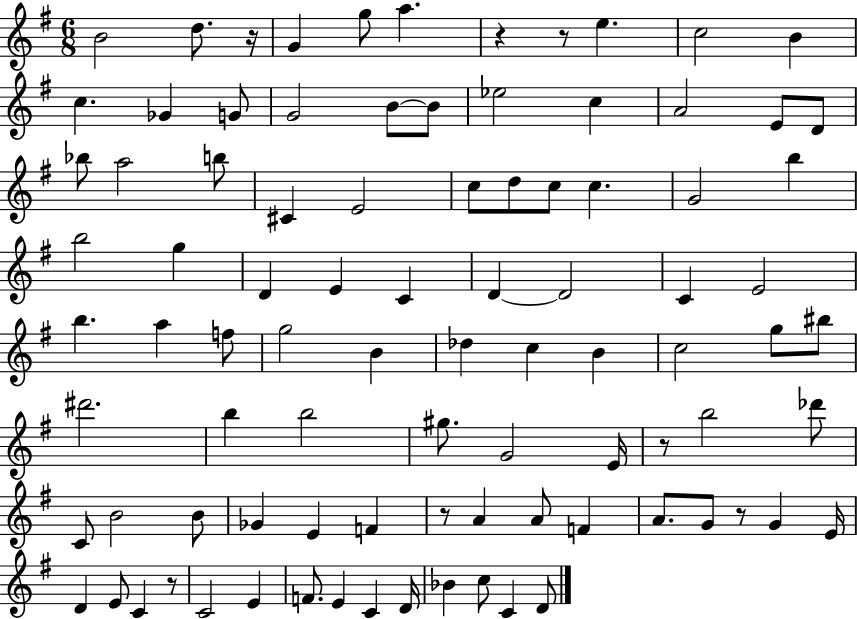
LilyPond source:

{
  \clef treble
  \numericTimeSignature
  \time 6/8
  \key g \major
  b'2 d''8. r16 | g'4 g''8 a''4. | r4 r8 e''4. | c''2 b'4 | \break c''4. ges'4 g'8 | g'2 b'8~ b'8 | ees''2 c''4 | a'2 e'8 d'8 | \break bes''8 a''2 b''8 | cis'4 e'2 | c''8 d''8 c''8 c''4. | g'2 b''4 | \break b''2 g''4 | d'4 e'4 c'4 | d'4~ d'2 | c'4 e'2 | \break b''4. a''4 f''8 | g''2 b'4 | des''4 c''4 b'4 | c''2 g''8 bis''8 | \break dis'''2. | b''4 b''2 | gis''8. g'2 e'16 | r8 b''2 des'''8 | \break c'8 b'2 b'8 | ges'4 e'4 f'4 | r8 a'4 a'8 f'4 | a'8. g'8 r8 g'4 e'16 | \break d'4 e'8 c'4 r8 | c'2 e'4 | f'8. e'4 c'4 d'16 | bes'4 c''8 c'4 d'8 | \break \bar "|."
}